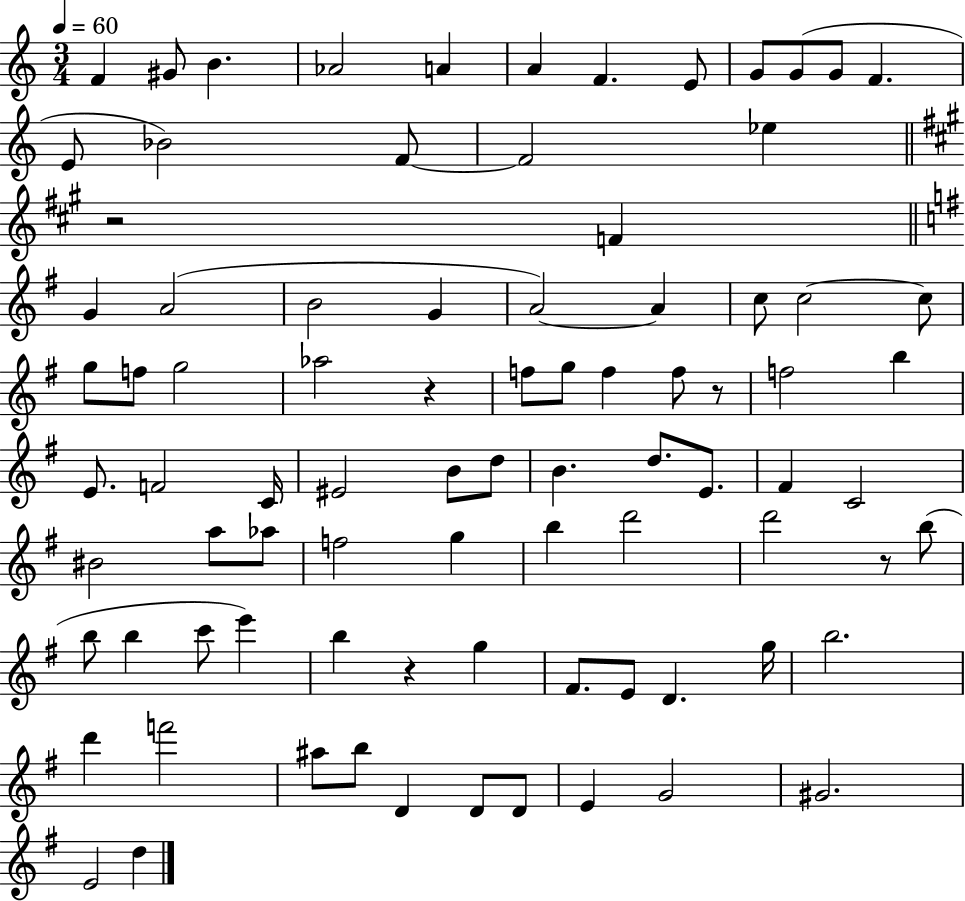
X:1
T:
M:3/4
L:1/8
Q:1/4=60
K:C
F2 ^G B3 | _A4 =A2 | A2 F3 E | G (G G F3 |
E _B4) F- | F4 _e2 ||
K:A
z4 =F2 ||
K:Em
G2 (A4 | B4 G2 | A4-) A2 | c c4- c |
g =f g4 | _a4 z2 | =f g =f2 =f z | =f4 b2 |
E3/2 =F4 C/2 | ^E4 B d | B3 d3/2 E3/2 | F2 C4 |
^B4 a _a | =f4 g2 | b2 d'4 | d'4 z (b |
b b2 c' e'2) | b2 z2 g2 | F3/2 E D3 g/2 | b6 |
d'2 =f'4 | ^a b D2 D D | E2 G4 | ^G6 |
E4 d2 |]